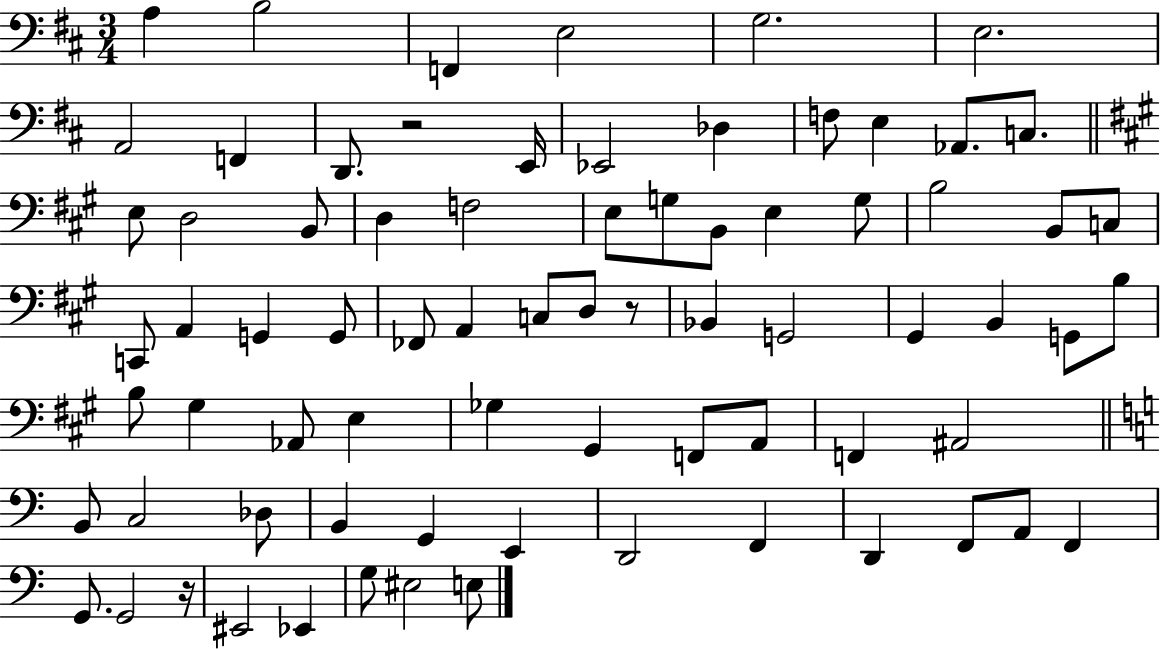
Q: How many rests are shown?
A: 3